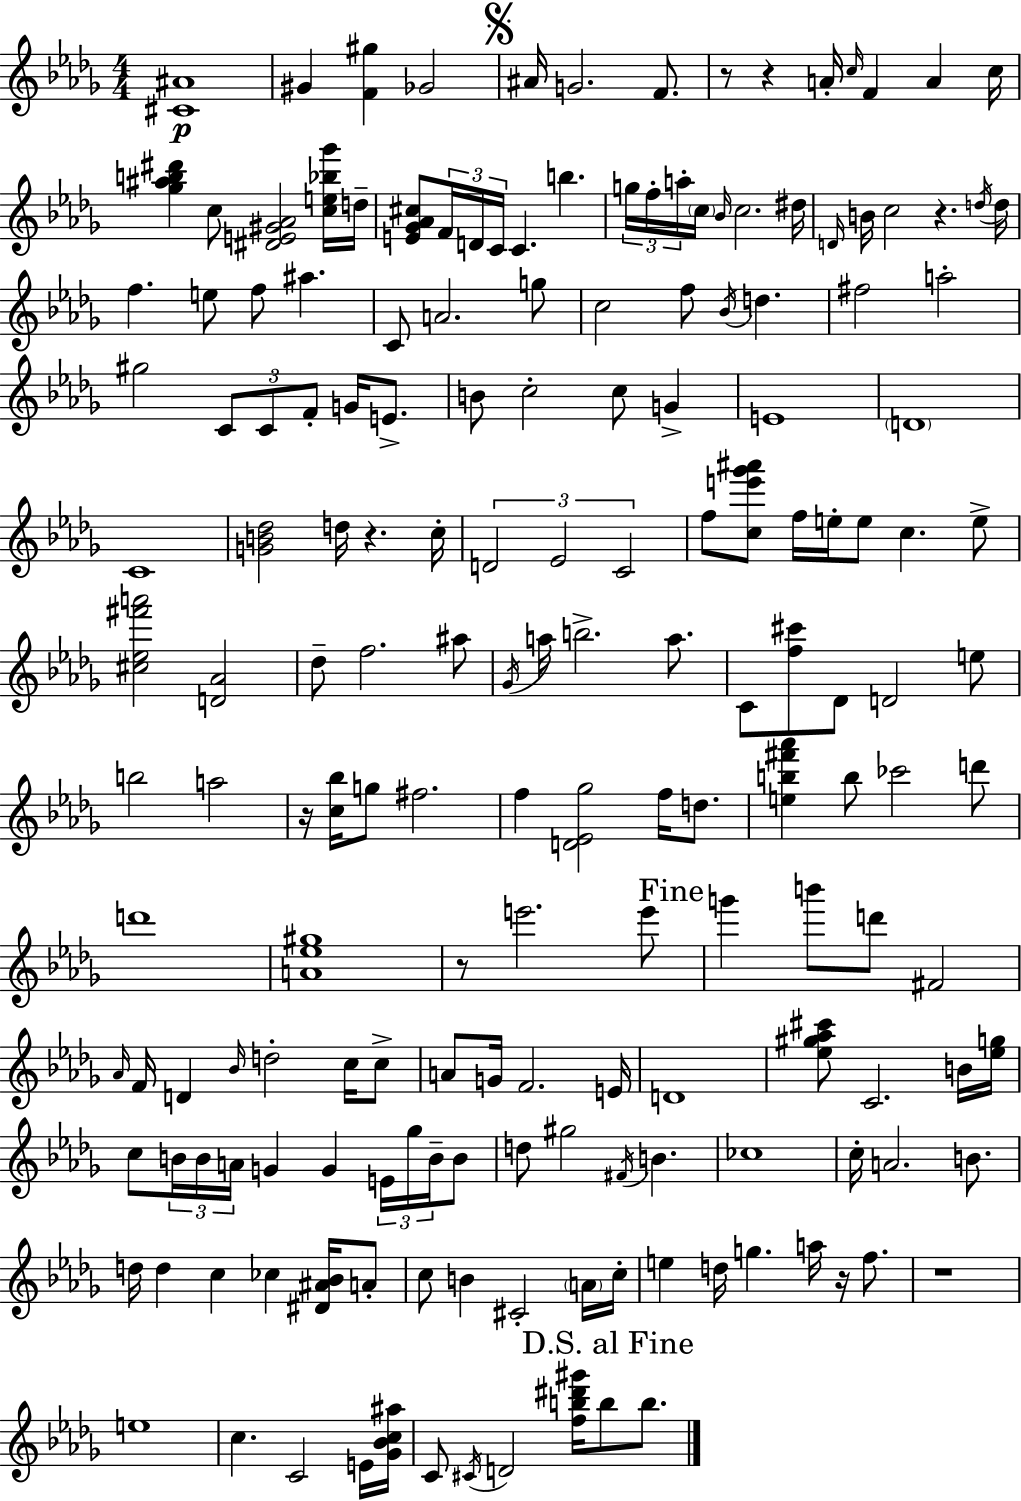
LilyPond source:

{
  \clef treble
  \numericTimeSignature
  \time 4/4
  \key bes \minor
  <cis' ais'>1\p | gis'4 <f' gis''>4 ges'2 | \mark \markup { \musicglyph "scripts.segno" } ais'16 g'2. f'8. | r8 r4 a'16-. \grace { c''16 } f'4 a'4 c''16 | \break <ges'' ais'' b'' dis'''>4 c''8 <dis' e' gis' aes'>2 <c'' e'' bes'' ges'''>16 d''16-- | <e' ges' aes' cis''>8 \tuplet 3/2 { f'16 d'16 c'16 } c'4. b''4. | \tuplet 3/2 { g''16 f''16-. a''16-. } \parenthesize c''16 \grace { bes'16 } c''2. dis''16 | \grace { d'16 } b'16 c''2 r4. \acciaccatura { d''16 } d''16 | \break f''4. e''8 f''8 ais''4. | c'8 a'2. g''8 | c''2 f''8 \acciaccatura { bes'16 } d''4. | fis''2 a''2-. | \break gis''2 \tuplet 3/2 { c'8 c'8 f'8-. } g'16 e'8.-> | b'8 c''2-. c''8 g'4-> | e'1 | \parenthesize d'1 | \break c'1 | <g' b' des''>2 d''16 r4. c''16-. | \tuplet 3/2 { d'2 ees'2 c'2 } | f''8 <c'' e''' ges''' ais'''>8 f''16 e''16-. e''8 c''4. e''8-> | \break <cis'' ees'' fis''' a'''>2 <d' aes'>2 | des''8-- f''2. ais''8 | \acciaccatura { ges'16 } a''16 b''2.-> a''8. | c'8 <f'' cis'''>8 des'8 d'2 e''8 | \break b''2 a''2 | r16 <c'' bes''>16 g''8 fis''2. | f''4 <d' ees' ges''>2 f''16 d''8. | <e'' b'' fis''' aes'''>4 b''8 ces'''2 d'''8 | \break d'''1 | <a' ees'' gis''>1 | r8 e'''2. e'''8 | \once \override Score.RehearsalMark.break-visibility = #begin-of-line-invisible \once \override Score.RehearsalMark.self-alignment-X = #RIGHT \mark "Fine" g'''4 b'''8 d'''8 fis'2 | \break \grace { aes'16 } f'16 d'4 \grace { bes'16 } d''2-. c''16 c''8-> | a'8 g'16 f'2. e'16 | d'1 | <ees'' gis'' aes'' cis'''>8 c'2. b'16 <ees'' g''>16 | \break c''8 \tuplet 3/2 { b'16 b'16 a'16 } g'4 g'4 \tuplet 3/2 { e'16 ges''16 b'16-- } b'8 | d''8 gis''2 \acciaccatura { fis'16 } b'4. | ces''1 | c''16-. a'2. b'8. | \break d''16 d''4 c''4 ces''4 <dis' ais' bes'>16 a'8-. | c''8 b'4 cis'2-. \parenthesize a'16 c''16-. | e''4 d''16 g''4. a''16 r16 f''8. | r1 | \break e''1 | c''4. c'2 e'16 <ges' bes' c'' ais''>16 | c'8 \acciaccatura { cis'16 } d'2 <f'' b'' dis''' gis'''>16 b''8 b''8. | \once \override Score.RehearsalMark.break-visibility = #begin-of-line-invisible \once \override Score.RehearsalMark.self-alignment-X = #RIGHT \mark "D.S. al Fine" \bar "|."
}